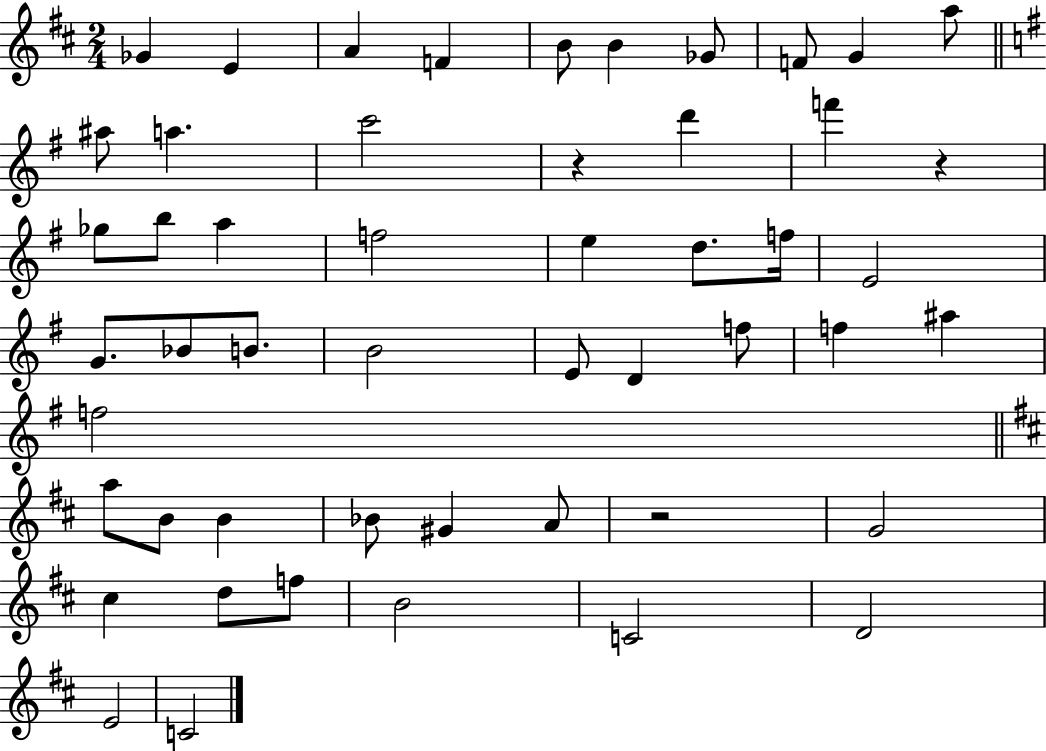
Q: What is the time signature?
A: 2/4